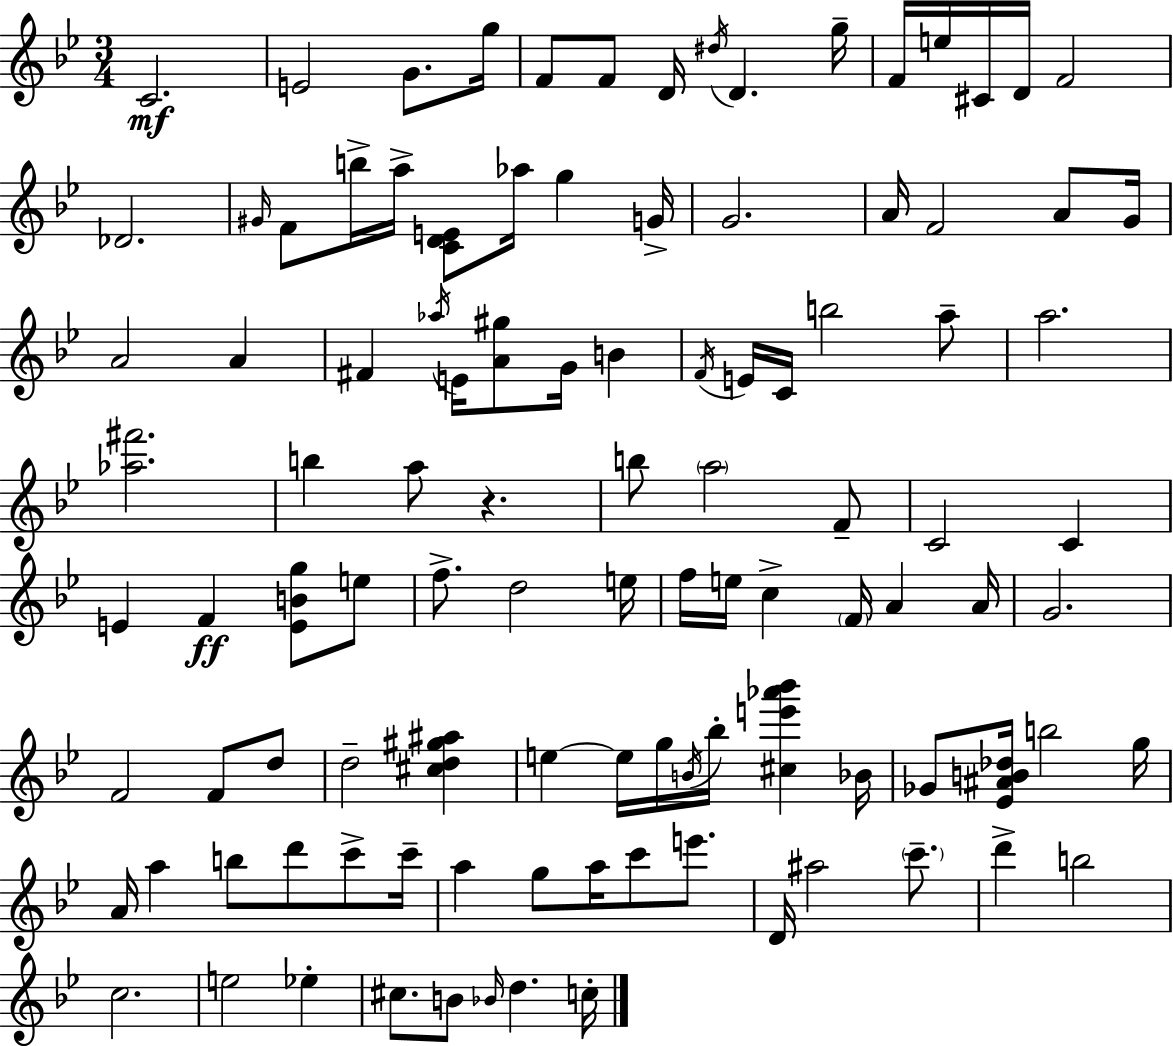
X:1
T:
M:3/4
L:1/8
K:Bb
!mf!C6 | =E4 G3/2 g/2 | F F D/2 {/^d/2} =D3 !tenuto!g/2 | F/2 =e/2 ^C/2 D/2 F4 |
_D6 | {^G/2} F !accent!=b/2 !accent!a/2 [CD=E] _a/2 =g2 !accent!=G/2 | G6 | A/2 F4 A G/2 |
A4 A2 | ^F2 {/_a/2} =E/2 [=A^g] =G/2 =B2 | {/F/2} =E/2 C/2 =b4 !tenuto!a | a6 |
[_a^f']6 | =b2 a z3 | =b a4 !tenuto!F | C4 C2 |
=E2 !ff!F2 [=E=Bg] =e | !accent!f3/2 d4 =e/2 | f/2 =e/2 !accent!c2 F/2 A2 A/2 | G6 |
F4 F d | !tenuto!d4 [^cd^g^a]2 | =e2- =e/2 g/2 {/=B/2} ._b/2 [^c=e'_a'_b']2 _B/2 | _G [E^A=B_d]/2 =b4 =g/2 |
A/2 a2 =b d' !accent!c' !tenuto!c'/2 | a2 g a/2 c' =e'3/2 | D/2 ^a4 !tenuto!c'3/2 | !accent!d'2 =b4 |
c6 | =e4 ._e2 | ^c3/2 =B {_B/2} d3 .=c/2 |]